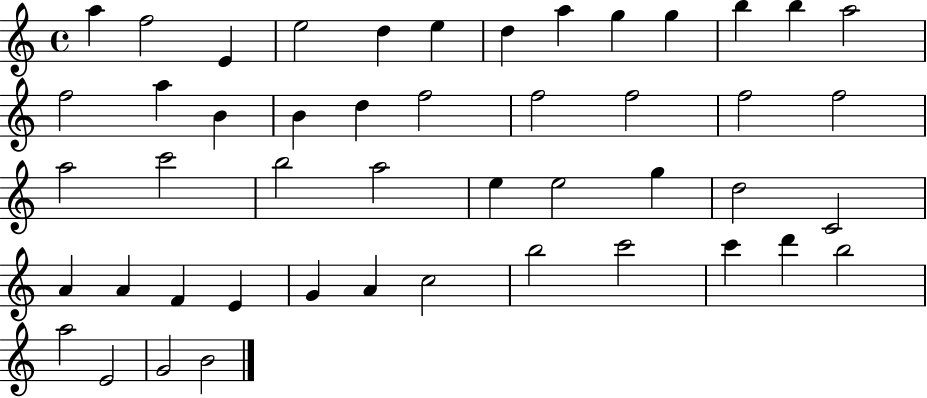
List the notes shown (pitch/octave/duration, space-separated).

A5/q F5/h E4/q E5/h D5/q E5/q D5/q A5/q G5/q G5/q B5/q B5/q A5/h F5/h A5/q B4/q B4/q D5/q F5/h F5/h F5/h F5/h F5/h A5/h C6/h B5/h A5/h E5/q E5/h G5/q D5/h C4/h A4/q A4/q F4/q E4/q G4/q A4/q C5/h B5/h C6/h C6/q D6/q B5/h A5/h E4/h G4/h B4/h